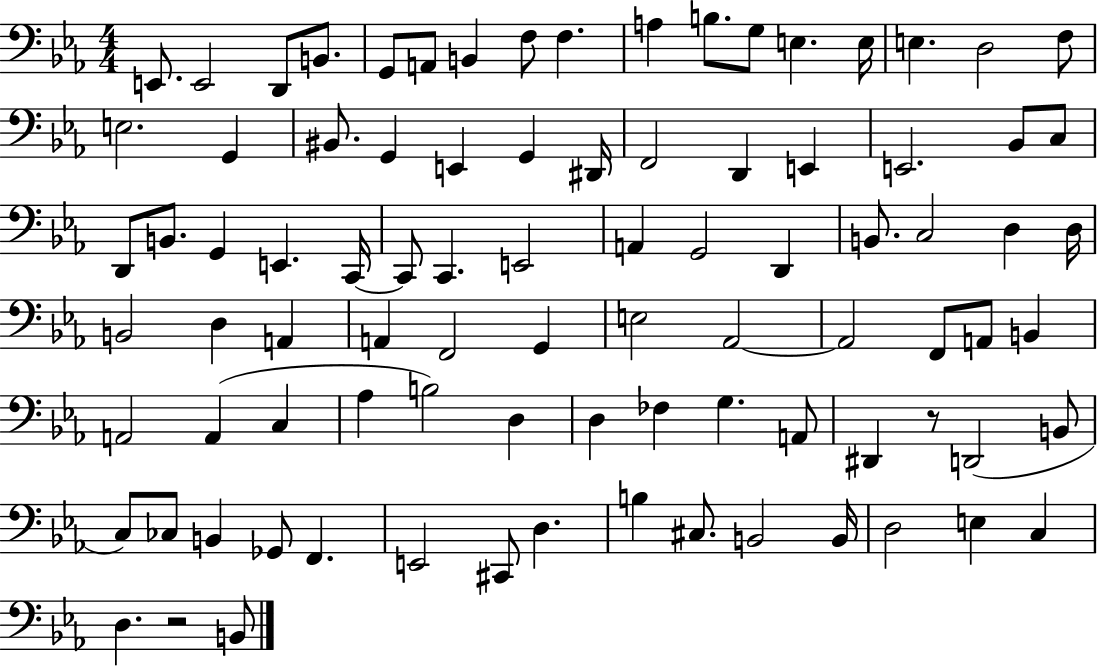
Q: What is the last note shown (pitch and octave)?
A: B2